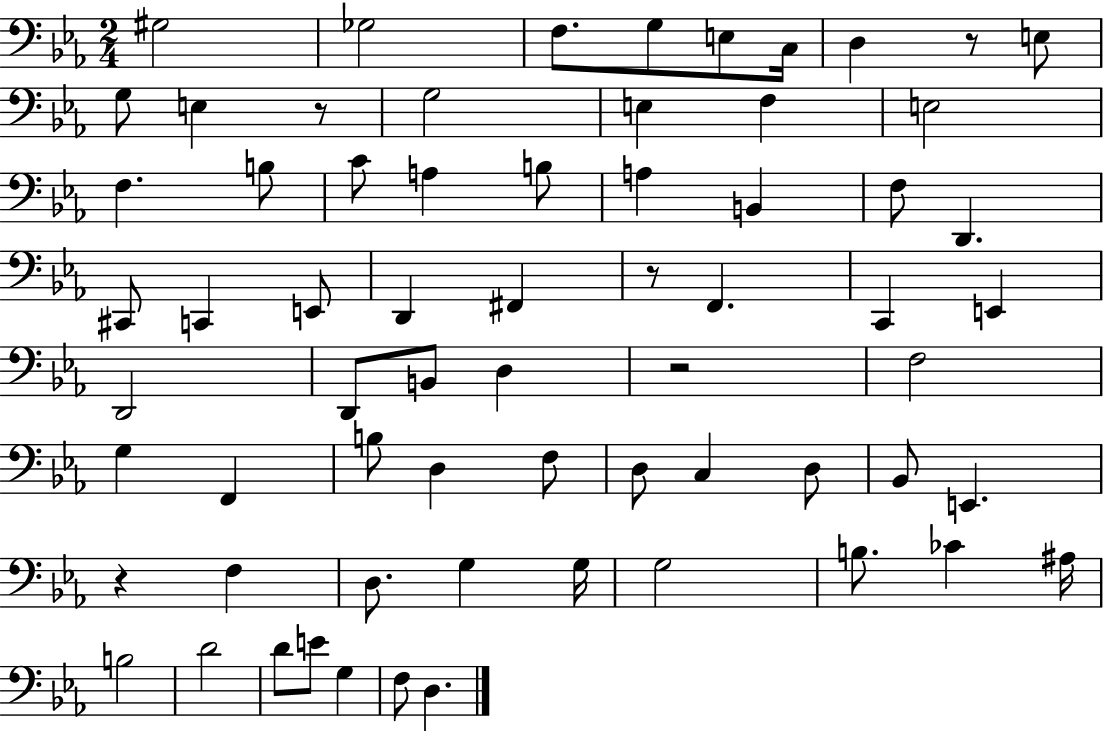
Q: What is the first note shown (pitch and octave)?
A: G#3